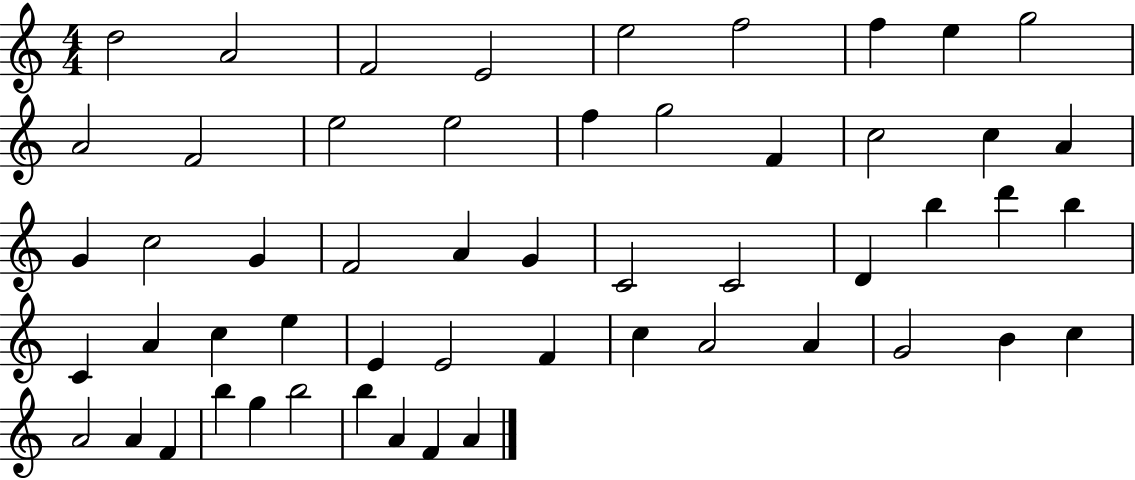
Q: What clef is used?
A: treble